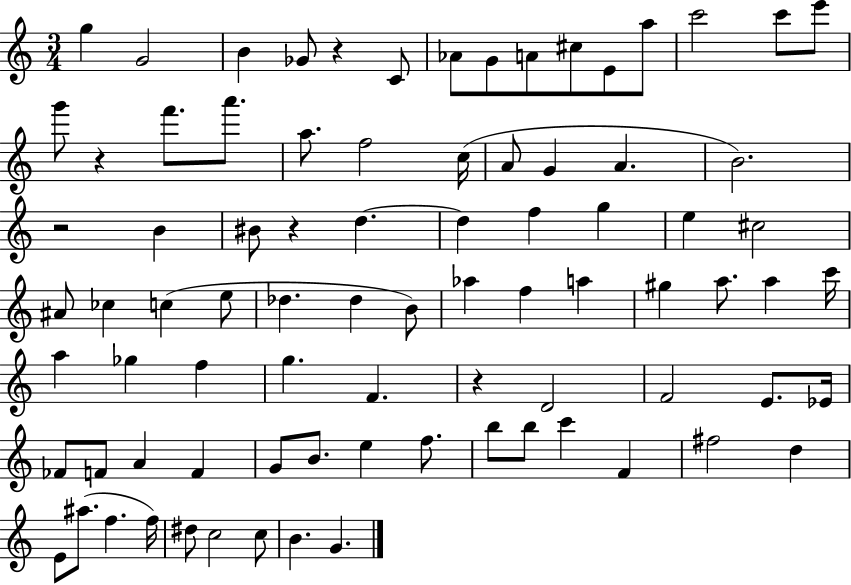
{
  \clef treble
  \numericTimeSignature
  \time 3/4
  \key c \major
  g''4 g'2 | b'4 ges'8 r4 c'8 | aes'8 g'8 a'8 cis''8 e'8 a''8 | c'''2 c'''8 e'''8 | \break g'''8 r4 f'''8. a'''8. | a''8. f''2 c''16( | a'8 g'4 a'4. | b'2.) | \break r2 b'4 | bis'8 r4 d''4.~ | d''4 f''4 g''4 | e''4 cis''2 | \break ais'8 ces''4 c''4( e''8 | des''4. des''4 b'8) | aes''4 f''4 a''4 | gis''4 a''8. a''4 c'''16 | \break a''4 ges''4 f''4 | g''4. f'4. | r4 d'2 | f'2 e'8. ees'16 | \break fes'8 f'8 a'4 f'4 | g'8 b'8. e''4 f''8. | b''8 b''8 c'''4 f'4 | fis''2 d''4 | \break e'8 ais''8.( f''4. f''16) | dis''8 c''2 c''8 | b'4. g'4. | \bar "|."
}